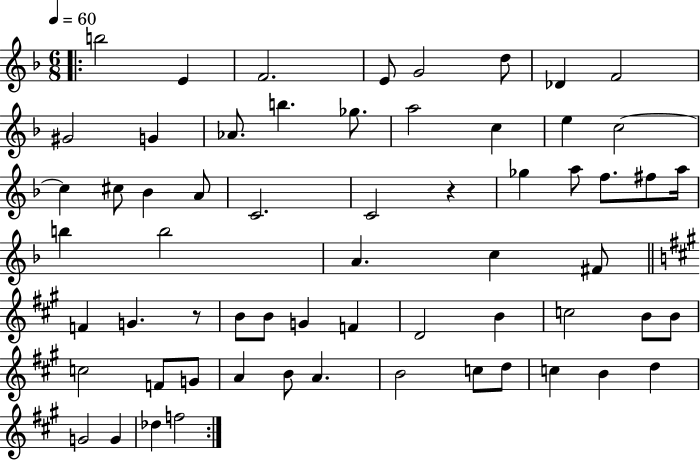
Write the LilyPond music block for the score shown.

{
  \clef treble
  \numericTimeSignature
  \time 6/8
  \key f \major
  \tempo 4 = 60
  \repeat volta 2 { \bar ".|:" b''2 e'4 | f'2. | e'8 g'2 d''8 | des'4 f'2 | \break gis'2 g'4 | aes'8. b''4. ges''8. | a''2 c''4 | e''4 c''2~ | \break c''4 cis''8 bes'4 a'8 | c'2. | c'2 r4 | ges''4 a''8 f''8. fis''8 a''16 | \break b''4 b''2 | a'4. c''4 fis'8 | \bar "||" \break \key a \major f'4 g'4. r8 | b'8 b'8 g'4 f'4 | d'2 b'4 | c''2 b'8 b'8 | \break c''2 f'8 g'8 | a'4 b'8 a'4. | b'2 c''8 d''8 | c''4 b'4 d''4 | \break g'2 g'4 | des''4 f''2 | }
}